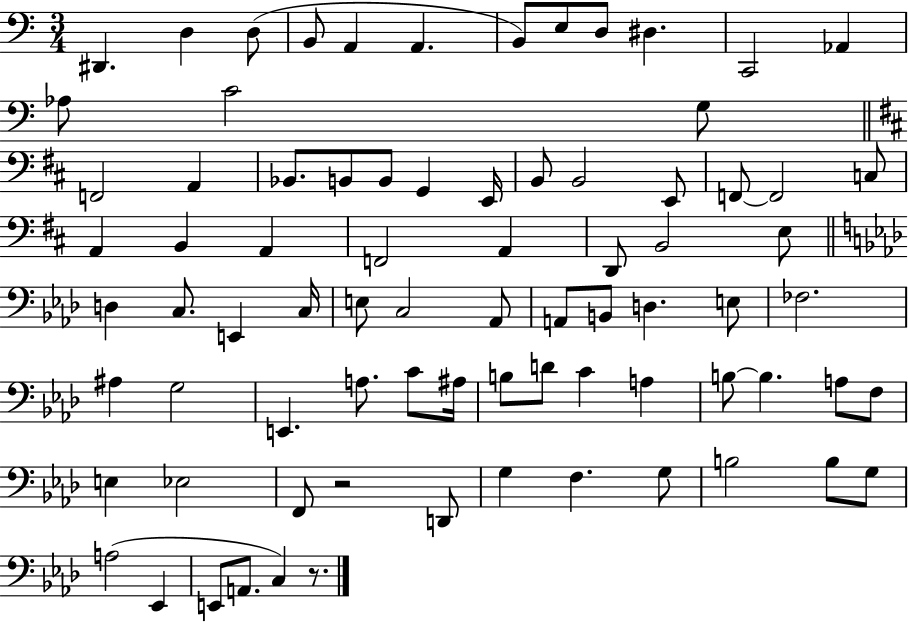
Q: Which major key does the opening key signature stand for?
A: C major